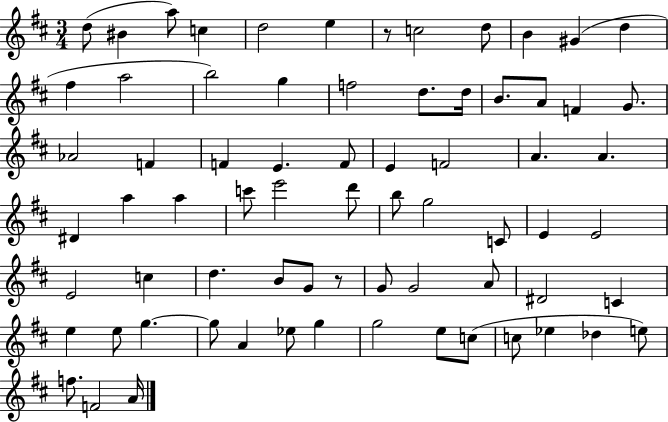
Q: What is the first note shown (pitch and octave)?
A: D5